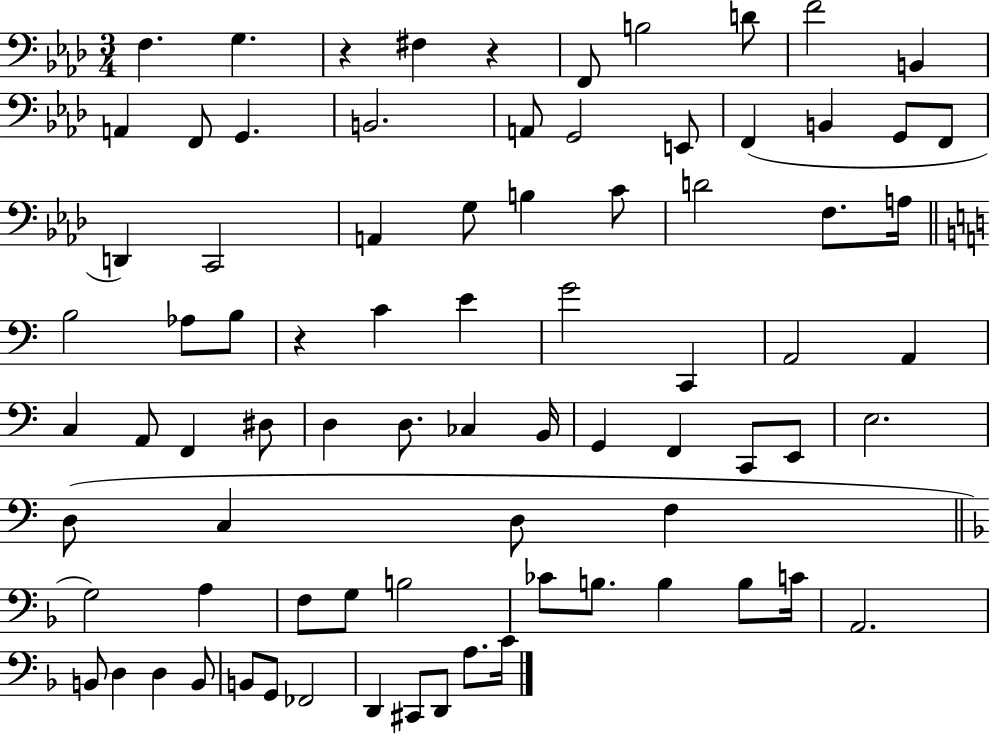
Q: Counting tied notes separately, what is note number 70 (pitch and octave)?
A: B2